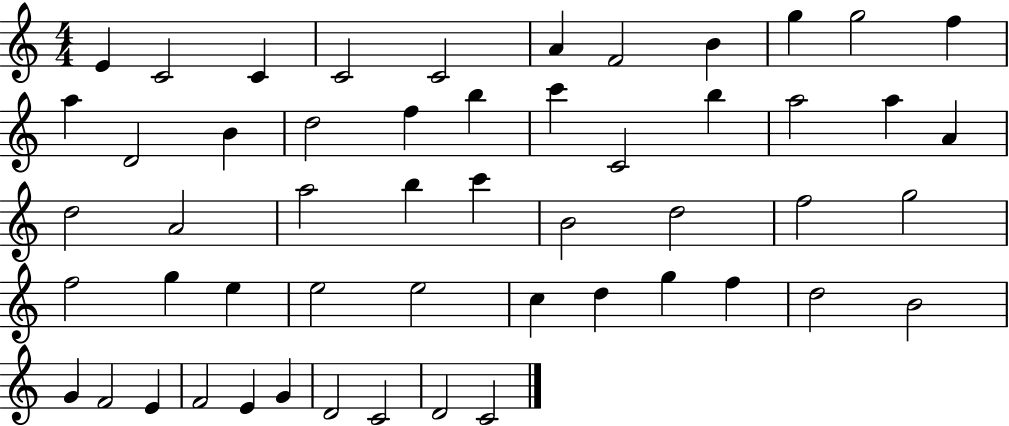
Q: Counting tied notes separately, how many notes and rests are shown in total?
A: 53